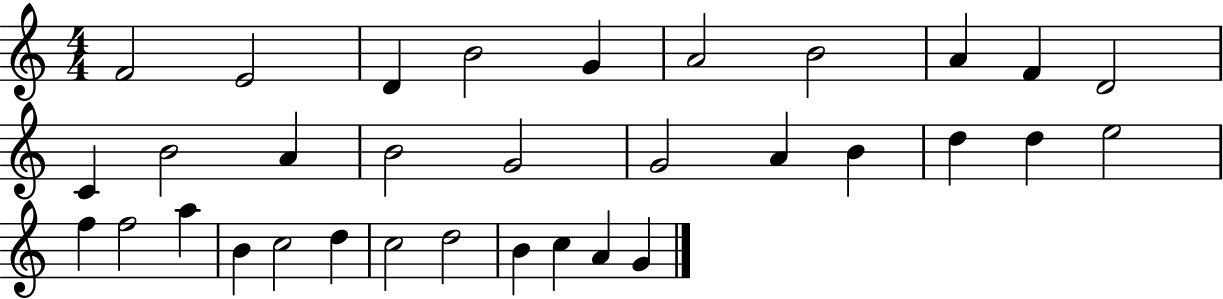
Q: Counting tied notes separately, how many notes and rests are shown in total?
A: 33